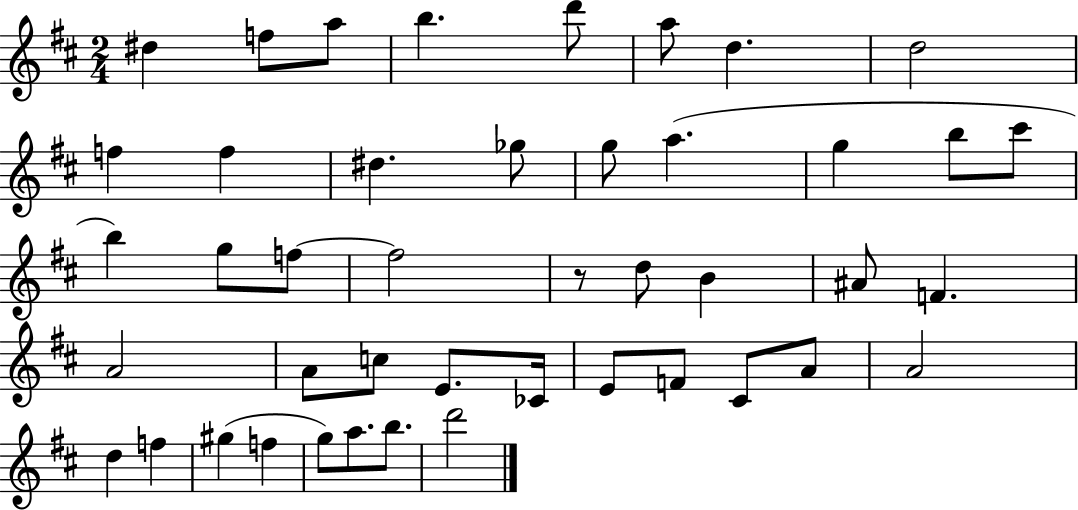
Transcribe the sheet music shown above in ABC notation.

X:1
T:
M:2/4
L:1/8
K:D
^d2 =f a | b3 d' | a d3 | d4 |
=f2 =f2 | ^d3 _g | g (a3 | g2 b c' |
b2) g =f- | =f4 | z d B2 | ^A =F3 |
A4 | A =c E3/2 _C/2 | E =F C A | A4 |
d2 =f2 | (^g2 =f2 | g) a3/2 b3/2 | d'4 |]